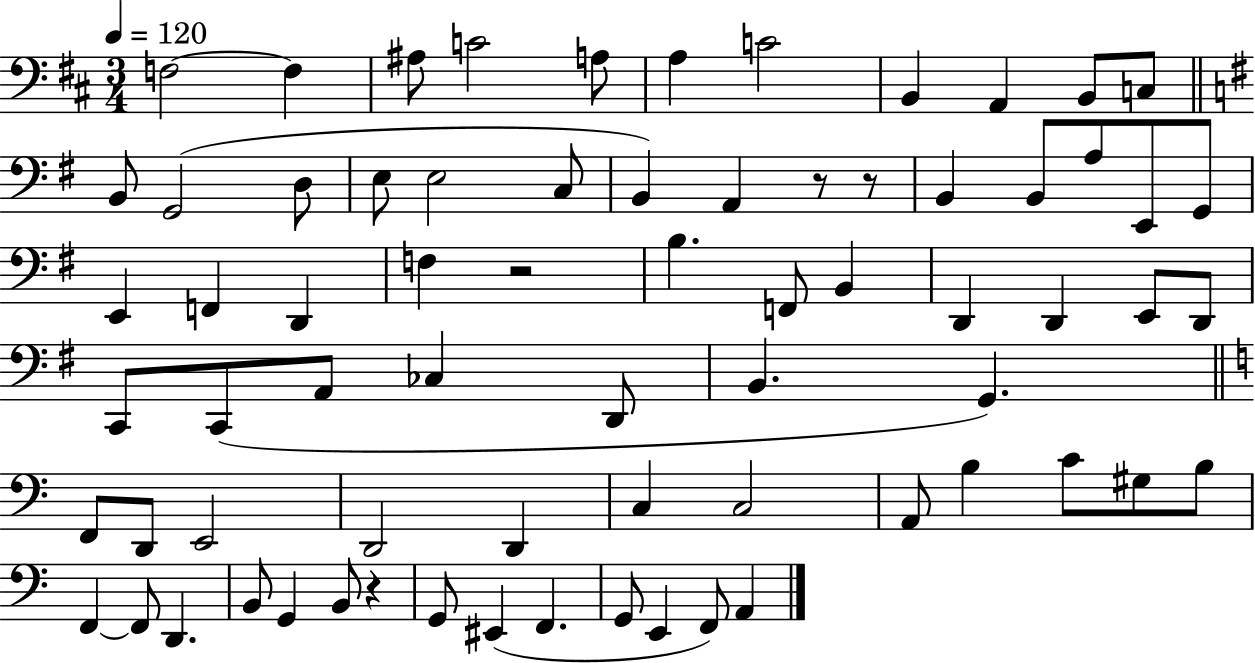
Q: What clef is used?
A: bass